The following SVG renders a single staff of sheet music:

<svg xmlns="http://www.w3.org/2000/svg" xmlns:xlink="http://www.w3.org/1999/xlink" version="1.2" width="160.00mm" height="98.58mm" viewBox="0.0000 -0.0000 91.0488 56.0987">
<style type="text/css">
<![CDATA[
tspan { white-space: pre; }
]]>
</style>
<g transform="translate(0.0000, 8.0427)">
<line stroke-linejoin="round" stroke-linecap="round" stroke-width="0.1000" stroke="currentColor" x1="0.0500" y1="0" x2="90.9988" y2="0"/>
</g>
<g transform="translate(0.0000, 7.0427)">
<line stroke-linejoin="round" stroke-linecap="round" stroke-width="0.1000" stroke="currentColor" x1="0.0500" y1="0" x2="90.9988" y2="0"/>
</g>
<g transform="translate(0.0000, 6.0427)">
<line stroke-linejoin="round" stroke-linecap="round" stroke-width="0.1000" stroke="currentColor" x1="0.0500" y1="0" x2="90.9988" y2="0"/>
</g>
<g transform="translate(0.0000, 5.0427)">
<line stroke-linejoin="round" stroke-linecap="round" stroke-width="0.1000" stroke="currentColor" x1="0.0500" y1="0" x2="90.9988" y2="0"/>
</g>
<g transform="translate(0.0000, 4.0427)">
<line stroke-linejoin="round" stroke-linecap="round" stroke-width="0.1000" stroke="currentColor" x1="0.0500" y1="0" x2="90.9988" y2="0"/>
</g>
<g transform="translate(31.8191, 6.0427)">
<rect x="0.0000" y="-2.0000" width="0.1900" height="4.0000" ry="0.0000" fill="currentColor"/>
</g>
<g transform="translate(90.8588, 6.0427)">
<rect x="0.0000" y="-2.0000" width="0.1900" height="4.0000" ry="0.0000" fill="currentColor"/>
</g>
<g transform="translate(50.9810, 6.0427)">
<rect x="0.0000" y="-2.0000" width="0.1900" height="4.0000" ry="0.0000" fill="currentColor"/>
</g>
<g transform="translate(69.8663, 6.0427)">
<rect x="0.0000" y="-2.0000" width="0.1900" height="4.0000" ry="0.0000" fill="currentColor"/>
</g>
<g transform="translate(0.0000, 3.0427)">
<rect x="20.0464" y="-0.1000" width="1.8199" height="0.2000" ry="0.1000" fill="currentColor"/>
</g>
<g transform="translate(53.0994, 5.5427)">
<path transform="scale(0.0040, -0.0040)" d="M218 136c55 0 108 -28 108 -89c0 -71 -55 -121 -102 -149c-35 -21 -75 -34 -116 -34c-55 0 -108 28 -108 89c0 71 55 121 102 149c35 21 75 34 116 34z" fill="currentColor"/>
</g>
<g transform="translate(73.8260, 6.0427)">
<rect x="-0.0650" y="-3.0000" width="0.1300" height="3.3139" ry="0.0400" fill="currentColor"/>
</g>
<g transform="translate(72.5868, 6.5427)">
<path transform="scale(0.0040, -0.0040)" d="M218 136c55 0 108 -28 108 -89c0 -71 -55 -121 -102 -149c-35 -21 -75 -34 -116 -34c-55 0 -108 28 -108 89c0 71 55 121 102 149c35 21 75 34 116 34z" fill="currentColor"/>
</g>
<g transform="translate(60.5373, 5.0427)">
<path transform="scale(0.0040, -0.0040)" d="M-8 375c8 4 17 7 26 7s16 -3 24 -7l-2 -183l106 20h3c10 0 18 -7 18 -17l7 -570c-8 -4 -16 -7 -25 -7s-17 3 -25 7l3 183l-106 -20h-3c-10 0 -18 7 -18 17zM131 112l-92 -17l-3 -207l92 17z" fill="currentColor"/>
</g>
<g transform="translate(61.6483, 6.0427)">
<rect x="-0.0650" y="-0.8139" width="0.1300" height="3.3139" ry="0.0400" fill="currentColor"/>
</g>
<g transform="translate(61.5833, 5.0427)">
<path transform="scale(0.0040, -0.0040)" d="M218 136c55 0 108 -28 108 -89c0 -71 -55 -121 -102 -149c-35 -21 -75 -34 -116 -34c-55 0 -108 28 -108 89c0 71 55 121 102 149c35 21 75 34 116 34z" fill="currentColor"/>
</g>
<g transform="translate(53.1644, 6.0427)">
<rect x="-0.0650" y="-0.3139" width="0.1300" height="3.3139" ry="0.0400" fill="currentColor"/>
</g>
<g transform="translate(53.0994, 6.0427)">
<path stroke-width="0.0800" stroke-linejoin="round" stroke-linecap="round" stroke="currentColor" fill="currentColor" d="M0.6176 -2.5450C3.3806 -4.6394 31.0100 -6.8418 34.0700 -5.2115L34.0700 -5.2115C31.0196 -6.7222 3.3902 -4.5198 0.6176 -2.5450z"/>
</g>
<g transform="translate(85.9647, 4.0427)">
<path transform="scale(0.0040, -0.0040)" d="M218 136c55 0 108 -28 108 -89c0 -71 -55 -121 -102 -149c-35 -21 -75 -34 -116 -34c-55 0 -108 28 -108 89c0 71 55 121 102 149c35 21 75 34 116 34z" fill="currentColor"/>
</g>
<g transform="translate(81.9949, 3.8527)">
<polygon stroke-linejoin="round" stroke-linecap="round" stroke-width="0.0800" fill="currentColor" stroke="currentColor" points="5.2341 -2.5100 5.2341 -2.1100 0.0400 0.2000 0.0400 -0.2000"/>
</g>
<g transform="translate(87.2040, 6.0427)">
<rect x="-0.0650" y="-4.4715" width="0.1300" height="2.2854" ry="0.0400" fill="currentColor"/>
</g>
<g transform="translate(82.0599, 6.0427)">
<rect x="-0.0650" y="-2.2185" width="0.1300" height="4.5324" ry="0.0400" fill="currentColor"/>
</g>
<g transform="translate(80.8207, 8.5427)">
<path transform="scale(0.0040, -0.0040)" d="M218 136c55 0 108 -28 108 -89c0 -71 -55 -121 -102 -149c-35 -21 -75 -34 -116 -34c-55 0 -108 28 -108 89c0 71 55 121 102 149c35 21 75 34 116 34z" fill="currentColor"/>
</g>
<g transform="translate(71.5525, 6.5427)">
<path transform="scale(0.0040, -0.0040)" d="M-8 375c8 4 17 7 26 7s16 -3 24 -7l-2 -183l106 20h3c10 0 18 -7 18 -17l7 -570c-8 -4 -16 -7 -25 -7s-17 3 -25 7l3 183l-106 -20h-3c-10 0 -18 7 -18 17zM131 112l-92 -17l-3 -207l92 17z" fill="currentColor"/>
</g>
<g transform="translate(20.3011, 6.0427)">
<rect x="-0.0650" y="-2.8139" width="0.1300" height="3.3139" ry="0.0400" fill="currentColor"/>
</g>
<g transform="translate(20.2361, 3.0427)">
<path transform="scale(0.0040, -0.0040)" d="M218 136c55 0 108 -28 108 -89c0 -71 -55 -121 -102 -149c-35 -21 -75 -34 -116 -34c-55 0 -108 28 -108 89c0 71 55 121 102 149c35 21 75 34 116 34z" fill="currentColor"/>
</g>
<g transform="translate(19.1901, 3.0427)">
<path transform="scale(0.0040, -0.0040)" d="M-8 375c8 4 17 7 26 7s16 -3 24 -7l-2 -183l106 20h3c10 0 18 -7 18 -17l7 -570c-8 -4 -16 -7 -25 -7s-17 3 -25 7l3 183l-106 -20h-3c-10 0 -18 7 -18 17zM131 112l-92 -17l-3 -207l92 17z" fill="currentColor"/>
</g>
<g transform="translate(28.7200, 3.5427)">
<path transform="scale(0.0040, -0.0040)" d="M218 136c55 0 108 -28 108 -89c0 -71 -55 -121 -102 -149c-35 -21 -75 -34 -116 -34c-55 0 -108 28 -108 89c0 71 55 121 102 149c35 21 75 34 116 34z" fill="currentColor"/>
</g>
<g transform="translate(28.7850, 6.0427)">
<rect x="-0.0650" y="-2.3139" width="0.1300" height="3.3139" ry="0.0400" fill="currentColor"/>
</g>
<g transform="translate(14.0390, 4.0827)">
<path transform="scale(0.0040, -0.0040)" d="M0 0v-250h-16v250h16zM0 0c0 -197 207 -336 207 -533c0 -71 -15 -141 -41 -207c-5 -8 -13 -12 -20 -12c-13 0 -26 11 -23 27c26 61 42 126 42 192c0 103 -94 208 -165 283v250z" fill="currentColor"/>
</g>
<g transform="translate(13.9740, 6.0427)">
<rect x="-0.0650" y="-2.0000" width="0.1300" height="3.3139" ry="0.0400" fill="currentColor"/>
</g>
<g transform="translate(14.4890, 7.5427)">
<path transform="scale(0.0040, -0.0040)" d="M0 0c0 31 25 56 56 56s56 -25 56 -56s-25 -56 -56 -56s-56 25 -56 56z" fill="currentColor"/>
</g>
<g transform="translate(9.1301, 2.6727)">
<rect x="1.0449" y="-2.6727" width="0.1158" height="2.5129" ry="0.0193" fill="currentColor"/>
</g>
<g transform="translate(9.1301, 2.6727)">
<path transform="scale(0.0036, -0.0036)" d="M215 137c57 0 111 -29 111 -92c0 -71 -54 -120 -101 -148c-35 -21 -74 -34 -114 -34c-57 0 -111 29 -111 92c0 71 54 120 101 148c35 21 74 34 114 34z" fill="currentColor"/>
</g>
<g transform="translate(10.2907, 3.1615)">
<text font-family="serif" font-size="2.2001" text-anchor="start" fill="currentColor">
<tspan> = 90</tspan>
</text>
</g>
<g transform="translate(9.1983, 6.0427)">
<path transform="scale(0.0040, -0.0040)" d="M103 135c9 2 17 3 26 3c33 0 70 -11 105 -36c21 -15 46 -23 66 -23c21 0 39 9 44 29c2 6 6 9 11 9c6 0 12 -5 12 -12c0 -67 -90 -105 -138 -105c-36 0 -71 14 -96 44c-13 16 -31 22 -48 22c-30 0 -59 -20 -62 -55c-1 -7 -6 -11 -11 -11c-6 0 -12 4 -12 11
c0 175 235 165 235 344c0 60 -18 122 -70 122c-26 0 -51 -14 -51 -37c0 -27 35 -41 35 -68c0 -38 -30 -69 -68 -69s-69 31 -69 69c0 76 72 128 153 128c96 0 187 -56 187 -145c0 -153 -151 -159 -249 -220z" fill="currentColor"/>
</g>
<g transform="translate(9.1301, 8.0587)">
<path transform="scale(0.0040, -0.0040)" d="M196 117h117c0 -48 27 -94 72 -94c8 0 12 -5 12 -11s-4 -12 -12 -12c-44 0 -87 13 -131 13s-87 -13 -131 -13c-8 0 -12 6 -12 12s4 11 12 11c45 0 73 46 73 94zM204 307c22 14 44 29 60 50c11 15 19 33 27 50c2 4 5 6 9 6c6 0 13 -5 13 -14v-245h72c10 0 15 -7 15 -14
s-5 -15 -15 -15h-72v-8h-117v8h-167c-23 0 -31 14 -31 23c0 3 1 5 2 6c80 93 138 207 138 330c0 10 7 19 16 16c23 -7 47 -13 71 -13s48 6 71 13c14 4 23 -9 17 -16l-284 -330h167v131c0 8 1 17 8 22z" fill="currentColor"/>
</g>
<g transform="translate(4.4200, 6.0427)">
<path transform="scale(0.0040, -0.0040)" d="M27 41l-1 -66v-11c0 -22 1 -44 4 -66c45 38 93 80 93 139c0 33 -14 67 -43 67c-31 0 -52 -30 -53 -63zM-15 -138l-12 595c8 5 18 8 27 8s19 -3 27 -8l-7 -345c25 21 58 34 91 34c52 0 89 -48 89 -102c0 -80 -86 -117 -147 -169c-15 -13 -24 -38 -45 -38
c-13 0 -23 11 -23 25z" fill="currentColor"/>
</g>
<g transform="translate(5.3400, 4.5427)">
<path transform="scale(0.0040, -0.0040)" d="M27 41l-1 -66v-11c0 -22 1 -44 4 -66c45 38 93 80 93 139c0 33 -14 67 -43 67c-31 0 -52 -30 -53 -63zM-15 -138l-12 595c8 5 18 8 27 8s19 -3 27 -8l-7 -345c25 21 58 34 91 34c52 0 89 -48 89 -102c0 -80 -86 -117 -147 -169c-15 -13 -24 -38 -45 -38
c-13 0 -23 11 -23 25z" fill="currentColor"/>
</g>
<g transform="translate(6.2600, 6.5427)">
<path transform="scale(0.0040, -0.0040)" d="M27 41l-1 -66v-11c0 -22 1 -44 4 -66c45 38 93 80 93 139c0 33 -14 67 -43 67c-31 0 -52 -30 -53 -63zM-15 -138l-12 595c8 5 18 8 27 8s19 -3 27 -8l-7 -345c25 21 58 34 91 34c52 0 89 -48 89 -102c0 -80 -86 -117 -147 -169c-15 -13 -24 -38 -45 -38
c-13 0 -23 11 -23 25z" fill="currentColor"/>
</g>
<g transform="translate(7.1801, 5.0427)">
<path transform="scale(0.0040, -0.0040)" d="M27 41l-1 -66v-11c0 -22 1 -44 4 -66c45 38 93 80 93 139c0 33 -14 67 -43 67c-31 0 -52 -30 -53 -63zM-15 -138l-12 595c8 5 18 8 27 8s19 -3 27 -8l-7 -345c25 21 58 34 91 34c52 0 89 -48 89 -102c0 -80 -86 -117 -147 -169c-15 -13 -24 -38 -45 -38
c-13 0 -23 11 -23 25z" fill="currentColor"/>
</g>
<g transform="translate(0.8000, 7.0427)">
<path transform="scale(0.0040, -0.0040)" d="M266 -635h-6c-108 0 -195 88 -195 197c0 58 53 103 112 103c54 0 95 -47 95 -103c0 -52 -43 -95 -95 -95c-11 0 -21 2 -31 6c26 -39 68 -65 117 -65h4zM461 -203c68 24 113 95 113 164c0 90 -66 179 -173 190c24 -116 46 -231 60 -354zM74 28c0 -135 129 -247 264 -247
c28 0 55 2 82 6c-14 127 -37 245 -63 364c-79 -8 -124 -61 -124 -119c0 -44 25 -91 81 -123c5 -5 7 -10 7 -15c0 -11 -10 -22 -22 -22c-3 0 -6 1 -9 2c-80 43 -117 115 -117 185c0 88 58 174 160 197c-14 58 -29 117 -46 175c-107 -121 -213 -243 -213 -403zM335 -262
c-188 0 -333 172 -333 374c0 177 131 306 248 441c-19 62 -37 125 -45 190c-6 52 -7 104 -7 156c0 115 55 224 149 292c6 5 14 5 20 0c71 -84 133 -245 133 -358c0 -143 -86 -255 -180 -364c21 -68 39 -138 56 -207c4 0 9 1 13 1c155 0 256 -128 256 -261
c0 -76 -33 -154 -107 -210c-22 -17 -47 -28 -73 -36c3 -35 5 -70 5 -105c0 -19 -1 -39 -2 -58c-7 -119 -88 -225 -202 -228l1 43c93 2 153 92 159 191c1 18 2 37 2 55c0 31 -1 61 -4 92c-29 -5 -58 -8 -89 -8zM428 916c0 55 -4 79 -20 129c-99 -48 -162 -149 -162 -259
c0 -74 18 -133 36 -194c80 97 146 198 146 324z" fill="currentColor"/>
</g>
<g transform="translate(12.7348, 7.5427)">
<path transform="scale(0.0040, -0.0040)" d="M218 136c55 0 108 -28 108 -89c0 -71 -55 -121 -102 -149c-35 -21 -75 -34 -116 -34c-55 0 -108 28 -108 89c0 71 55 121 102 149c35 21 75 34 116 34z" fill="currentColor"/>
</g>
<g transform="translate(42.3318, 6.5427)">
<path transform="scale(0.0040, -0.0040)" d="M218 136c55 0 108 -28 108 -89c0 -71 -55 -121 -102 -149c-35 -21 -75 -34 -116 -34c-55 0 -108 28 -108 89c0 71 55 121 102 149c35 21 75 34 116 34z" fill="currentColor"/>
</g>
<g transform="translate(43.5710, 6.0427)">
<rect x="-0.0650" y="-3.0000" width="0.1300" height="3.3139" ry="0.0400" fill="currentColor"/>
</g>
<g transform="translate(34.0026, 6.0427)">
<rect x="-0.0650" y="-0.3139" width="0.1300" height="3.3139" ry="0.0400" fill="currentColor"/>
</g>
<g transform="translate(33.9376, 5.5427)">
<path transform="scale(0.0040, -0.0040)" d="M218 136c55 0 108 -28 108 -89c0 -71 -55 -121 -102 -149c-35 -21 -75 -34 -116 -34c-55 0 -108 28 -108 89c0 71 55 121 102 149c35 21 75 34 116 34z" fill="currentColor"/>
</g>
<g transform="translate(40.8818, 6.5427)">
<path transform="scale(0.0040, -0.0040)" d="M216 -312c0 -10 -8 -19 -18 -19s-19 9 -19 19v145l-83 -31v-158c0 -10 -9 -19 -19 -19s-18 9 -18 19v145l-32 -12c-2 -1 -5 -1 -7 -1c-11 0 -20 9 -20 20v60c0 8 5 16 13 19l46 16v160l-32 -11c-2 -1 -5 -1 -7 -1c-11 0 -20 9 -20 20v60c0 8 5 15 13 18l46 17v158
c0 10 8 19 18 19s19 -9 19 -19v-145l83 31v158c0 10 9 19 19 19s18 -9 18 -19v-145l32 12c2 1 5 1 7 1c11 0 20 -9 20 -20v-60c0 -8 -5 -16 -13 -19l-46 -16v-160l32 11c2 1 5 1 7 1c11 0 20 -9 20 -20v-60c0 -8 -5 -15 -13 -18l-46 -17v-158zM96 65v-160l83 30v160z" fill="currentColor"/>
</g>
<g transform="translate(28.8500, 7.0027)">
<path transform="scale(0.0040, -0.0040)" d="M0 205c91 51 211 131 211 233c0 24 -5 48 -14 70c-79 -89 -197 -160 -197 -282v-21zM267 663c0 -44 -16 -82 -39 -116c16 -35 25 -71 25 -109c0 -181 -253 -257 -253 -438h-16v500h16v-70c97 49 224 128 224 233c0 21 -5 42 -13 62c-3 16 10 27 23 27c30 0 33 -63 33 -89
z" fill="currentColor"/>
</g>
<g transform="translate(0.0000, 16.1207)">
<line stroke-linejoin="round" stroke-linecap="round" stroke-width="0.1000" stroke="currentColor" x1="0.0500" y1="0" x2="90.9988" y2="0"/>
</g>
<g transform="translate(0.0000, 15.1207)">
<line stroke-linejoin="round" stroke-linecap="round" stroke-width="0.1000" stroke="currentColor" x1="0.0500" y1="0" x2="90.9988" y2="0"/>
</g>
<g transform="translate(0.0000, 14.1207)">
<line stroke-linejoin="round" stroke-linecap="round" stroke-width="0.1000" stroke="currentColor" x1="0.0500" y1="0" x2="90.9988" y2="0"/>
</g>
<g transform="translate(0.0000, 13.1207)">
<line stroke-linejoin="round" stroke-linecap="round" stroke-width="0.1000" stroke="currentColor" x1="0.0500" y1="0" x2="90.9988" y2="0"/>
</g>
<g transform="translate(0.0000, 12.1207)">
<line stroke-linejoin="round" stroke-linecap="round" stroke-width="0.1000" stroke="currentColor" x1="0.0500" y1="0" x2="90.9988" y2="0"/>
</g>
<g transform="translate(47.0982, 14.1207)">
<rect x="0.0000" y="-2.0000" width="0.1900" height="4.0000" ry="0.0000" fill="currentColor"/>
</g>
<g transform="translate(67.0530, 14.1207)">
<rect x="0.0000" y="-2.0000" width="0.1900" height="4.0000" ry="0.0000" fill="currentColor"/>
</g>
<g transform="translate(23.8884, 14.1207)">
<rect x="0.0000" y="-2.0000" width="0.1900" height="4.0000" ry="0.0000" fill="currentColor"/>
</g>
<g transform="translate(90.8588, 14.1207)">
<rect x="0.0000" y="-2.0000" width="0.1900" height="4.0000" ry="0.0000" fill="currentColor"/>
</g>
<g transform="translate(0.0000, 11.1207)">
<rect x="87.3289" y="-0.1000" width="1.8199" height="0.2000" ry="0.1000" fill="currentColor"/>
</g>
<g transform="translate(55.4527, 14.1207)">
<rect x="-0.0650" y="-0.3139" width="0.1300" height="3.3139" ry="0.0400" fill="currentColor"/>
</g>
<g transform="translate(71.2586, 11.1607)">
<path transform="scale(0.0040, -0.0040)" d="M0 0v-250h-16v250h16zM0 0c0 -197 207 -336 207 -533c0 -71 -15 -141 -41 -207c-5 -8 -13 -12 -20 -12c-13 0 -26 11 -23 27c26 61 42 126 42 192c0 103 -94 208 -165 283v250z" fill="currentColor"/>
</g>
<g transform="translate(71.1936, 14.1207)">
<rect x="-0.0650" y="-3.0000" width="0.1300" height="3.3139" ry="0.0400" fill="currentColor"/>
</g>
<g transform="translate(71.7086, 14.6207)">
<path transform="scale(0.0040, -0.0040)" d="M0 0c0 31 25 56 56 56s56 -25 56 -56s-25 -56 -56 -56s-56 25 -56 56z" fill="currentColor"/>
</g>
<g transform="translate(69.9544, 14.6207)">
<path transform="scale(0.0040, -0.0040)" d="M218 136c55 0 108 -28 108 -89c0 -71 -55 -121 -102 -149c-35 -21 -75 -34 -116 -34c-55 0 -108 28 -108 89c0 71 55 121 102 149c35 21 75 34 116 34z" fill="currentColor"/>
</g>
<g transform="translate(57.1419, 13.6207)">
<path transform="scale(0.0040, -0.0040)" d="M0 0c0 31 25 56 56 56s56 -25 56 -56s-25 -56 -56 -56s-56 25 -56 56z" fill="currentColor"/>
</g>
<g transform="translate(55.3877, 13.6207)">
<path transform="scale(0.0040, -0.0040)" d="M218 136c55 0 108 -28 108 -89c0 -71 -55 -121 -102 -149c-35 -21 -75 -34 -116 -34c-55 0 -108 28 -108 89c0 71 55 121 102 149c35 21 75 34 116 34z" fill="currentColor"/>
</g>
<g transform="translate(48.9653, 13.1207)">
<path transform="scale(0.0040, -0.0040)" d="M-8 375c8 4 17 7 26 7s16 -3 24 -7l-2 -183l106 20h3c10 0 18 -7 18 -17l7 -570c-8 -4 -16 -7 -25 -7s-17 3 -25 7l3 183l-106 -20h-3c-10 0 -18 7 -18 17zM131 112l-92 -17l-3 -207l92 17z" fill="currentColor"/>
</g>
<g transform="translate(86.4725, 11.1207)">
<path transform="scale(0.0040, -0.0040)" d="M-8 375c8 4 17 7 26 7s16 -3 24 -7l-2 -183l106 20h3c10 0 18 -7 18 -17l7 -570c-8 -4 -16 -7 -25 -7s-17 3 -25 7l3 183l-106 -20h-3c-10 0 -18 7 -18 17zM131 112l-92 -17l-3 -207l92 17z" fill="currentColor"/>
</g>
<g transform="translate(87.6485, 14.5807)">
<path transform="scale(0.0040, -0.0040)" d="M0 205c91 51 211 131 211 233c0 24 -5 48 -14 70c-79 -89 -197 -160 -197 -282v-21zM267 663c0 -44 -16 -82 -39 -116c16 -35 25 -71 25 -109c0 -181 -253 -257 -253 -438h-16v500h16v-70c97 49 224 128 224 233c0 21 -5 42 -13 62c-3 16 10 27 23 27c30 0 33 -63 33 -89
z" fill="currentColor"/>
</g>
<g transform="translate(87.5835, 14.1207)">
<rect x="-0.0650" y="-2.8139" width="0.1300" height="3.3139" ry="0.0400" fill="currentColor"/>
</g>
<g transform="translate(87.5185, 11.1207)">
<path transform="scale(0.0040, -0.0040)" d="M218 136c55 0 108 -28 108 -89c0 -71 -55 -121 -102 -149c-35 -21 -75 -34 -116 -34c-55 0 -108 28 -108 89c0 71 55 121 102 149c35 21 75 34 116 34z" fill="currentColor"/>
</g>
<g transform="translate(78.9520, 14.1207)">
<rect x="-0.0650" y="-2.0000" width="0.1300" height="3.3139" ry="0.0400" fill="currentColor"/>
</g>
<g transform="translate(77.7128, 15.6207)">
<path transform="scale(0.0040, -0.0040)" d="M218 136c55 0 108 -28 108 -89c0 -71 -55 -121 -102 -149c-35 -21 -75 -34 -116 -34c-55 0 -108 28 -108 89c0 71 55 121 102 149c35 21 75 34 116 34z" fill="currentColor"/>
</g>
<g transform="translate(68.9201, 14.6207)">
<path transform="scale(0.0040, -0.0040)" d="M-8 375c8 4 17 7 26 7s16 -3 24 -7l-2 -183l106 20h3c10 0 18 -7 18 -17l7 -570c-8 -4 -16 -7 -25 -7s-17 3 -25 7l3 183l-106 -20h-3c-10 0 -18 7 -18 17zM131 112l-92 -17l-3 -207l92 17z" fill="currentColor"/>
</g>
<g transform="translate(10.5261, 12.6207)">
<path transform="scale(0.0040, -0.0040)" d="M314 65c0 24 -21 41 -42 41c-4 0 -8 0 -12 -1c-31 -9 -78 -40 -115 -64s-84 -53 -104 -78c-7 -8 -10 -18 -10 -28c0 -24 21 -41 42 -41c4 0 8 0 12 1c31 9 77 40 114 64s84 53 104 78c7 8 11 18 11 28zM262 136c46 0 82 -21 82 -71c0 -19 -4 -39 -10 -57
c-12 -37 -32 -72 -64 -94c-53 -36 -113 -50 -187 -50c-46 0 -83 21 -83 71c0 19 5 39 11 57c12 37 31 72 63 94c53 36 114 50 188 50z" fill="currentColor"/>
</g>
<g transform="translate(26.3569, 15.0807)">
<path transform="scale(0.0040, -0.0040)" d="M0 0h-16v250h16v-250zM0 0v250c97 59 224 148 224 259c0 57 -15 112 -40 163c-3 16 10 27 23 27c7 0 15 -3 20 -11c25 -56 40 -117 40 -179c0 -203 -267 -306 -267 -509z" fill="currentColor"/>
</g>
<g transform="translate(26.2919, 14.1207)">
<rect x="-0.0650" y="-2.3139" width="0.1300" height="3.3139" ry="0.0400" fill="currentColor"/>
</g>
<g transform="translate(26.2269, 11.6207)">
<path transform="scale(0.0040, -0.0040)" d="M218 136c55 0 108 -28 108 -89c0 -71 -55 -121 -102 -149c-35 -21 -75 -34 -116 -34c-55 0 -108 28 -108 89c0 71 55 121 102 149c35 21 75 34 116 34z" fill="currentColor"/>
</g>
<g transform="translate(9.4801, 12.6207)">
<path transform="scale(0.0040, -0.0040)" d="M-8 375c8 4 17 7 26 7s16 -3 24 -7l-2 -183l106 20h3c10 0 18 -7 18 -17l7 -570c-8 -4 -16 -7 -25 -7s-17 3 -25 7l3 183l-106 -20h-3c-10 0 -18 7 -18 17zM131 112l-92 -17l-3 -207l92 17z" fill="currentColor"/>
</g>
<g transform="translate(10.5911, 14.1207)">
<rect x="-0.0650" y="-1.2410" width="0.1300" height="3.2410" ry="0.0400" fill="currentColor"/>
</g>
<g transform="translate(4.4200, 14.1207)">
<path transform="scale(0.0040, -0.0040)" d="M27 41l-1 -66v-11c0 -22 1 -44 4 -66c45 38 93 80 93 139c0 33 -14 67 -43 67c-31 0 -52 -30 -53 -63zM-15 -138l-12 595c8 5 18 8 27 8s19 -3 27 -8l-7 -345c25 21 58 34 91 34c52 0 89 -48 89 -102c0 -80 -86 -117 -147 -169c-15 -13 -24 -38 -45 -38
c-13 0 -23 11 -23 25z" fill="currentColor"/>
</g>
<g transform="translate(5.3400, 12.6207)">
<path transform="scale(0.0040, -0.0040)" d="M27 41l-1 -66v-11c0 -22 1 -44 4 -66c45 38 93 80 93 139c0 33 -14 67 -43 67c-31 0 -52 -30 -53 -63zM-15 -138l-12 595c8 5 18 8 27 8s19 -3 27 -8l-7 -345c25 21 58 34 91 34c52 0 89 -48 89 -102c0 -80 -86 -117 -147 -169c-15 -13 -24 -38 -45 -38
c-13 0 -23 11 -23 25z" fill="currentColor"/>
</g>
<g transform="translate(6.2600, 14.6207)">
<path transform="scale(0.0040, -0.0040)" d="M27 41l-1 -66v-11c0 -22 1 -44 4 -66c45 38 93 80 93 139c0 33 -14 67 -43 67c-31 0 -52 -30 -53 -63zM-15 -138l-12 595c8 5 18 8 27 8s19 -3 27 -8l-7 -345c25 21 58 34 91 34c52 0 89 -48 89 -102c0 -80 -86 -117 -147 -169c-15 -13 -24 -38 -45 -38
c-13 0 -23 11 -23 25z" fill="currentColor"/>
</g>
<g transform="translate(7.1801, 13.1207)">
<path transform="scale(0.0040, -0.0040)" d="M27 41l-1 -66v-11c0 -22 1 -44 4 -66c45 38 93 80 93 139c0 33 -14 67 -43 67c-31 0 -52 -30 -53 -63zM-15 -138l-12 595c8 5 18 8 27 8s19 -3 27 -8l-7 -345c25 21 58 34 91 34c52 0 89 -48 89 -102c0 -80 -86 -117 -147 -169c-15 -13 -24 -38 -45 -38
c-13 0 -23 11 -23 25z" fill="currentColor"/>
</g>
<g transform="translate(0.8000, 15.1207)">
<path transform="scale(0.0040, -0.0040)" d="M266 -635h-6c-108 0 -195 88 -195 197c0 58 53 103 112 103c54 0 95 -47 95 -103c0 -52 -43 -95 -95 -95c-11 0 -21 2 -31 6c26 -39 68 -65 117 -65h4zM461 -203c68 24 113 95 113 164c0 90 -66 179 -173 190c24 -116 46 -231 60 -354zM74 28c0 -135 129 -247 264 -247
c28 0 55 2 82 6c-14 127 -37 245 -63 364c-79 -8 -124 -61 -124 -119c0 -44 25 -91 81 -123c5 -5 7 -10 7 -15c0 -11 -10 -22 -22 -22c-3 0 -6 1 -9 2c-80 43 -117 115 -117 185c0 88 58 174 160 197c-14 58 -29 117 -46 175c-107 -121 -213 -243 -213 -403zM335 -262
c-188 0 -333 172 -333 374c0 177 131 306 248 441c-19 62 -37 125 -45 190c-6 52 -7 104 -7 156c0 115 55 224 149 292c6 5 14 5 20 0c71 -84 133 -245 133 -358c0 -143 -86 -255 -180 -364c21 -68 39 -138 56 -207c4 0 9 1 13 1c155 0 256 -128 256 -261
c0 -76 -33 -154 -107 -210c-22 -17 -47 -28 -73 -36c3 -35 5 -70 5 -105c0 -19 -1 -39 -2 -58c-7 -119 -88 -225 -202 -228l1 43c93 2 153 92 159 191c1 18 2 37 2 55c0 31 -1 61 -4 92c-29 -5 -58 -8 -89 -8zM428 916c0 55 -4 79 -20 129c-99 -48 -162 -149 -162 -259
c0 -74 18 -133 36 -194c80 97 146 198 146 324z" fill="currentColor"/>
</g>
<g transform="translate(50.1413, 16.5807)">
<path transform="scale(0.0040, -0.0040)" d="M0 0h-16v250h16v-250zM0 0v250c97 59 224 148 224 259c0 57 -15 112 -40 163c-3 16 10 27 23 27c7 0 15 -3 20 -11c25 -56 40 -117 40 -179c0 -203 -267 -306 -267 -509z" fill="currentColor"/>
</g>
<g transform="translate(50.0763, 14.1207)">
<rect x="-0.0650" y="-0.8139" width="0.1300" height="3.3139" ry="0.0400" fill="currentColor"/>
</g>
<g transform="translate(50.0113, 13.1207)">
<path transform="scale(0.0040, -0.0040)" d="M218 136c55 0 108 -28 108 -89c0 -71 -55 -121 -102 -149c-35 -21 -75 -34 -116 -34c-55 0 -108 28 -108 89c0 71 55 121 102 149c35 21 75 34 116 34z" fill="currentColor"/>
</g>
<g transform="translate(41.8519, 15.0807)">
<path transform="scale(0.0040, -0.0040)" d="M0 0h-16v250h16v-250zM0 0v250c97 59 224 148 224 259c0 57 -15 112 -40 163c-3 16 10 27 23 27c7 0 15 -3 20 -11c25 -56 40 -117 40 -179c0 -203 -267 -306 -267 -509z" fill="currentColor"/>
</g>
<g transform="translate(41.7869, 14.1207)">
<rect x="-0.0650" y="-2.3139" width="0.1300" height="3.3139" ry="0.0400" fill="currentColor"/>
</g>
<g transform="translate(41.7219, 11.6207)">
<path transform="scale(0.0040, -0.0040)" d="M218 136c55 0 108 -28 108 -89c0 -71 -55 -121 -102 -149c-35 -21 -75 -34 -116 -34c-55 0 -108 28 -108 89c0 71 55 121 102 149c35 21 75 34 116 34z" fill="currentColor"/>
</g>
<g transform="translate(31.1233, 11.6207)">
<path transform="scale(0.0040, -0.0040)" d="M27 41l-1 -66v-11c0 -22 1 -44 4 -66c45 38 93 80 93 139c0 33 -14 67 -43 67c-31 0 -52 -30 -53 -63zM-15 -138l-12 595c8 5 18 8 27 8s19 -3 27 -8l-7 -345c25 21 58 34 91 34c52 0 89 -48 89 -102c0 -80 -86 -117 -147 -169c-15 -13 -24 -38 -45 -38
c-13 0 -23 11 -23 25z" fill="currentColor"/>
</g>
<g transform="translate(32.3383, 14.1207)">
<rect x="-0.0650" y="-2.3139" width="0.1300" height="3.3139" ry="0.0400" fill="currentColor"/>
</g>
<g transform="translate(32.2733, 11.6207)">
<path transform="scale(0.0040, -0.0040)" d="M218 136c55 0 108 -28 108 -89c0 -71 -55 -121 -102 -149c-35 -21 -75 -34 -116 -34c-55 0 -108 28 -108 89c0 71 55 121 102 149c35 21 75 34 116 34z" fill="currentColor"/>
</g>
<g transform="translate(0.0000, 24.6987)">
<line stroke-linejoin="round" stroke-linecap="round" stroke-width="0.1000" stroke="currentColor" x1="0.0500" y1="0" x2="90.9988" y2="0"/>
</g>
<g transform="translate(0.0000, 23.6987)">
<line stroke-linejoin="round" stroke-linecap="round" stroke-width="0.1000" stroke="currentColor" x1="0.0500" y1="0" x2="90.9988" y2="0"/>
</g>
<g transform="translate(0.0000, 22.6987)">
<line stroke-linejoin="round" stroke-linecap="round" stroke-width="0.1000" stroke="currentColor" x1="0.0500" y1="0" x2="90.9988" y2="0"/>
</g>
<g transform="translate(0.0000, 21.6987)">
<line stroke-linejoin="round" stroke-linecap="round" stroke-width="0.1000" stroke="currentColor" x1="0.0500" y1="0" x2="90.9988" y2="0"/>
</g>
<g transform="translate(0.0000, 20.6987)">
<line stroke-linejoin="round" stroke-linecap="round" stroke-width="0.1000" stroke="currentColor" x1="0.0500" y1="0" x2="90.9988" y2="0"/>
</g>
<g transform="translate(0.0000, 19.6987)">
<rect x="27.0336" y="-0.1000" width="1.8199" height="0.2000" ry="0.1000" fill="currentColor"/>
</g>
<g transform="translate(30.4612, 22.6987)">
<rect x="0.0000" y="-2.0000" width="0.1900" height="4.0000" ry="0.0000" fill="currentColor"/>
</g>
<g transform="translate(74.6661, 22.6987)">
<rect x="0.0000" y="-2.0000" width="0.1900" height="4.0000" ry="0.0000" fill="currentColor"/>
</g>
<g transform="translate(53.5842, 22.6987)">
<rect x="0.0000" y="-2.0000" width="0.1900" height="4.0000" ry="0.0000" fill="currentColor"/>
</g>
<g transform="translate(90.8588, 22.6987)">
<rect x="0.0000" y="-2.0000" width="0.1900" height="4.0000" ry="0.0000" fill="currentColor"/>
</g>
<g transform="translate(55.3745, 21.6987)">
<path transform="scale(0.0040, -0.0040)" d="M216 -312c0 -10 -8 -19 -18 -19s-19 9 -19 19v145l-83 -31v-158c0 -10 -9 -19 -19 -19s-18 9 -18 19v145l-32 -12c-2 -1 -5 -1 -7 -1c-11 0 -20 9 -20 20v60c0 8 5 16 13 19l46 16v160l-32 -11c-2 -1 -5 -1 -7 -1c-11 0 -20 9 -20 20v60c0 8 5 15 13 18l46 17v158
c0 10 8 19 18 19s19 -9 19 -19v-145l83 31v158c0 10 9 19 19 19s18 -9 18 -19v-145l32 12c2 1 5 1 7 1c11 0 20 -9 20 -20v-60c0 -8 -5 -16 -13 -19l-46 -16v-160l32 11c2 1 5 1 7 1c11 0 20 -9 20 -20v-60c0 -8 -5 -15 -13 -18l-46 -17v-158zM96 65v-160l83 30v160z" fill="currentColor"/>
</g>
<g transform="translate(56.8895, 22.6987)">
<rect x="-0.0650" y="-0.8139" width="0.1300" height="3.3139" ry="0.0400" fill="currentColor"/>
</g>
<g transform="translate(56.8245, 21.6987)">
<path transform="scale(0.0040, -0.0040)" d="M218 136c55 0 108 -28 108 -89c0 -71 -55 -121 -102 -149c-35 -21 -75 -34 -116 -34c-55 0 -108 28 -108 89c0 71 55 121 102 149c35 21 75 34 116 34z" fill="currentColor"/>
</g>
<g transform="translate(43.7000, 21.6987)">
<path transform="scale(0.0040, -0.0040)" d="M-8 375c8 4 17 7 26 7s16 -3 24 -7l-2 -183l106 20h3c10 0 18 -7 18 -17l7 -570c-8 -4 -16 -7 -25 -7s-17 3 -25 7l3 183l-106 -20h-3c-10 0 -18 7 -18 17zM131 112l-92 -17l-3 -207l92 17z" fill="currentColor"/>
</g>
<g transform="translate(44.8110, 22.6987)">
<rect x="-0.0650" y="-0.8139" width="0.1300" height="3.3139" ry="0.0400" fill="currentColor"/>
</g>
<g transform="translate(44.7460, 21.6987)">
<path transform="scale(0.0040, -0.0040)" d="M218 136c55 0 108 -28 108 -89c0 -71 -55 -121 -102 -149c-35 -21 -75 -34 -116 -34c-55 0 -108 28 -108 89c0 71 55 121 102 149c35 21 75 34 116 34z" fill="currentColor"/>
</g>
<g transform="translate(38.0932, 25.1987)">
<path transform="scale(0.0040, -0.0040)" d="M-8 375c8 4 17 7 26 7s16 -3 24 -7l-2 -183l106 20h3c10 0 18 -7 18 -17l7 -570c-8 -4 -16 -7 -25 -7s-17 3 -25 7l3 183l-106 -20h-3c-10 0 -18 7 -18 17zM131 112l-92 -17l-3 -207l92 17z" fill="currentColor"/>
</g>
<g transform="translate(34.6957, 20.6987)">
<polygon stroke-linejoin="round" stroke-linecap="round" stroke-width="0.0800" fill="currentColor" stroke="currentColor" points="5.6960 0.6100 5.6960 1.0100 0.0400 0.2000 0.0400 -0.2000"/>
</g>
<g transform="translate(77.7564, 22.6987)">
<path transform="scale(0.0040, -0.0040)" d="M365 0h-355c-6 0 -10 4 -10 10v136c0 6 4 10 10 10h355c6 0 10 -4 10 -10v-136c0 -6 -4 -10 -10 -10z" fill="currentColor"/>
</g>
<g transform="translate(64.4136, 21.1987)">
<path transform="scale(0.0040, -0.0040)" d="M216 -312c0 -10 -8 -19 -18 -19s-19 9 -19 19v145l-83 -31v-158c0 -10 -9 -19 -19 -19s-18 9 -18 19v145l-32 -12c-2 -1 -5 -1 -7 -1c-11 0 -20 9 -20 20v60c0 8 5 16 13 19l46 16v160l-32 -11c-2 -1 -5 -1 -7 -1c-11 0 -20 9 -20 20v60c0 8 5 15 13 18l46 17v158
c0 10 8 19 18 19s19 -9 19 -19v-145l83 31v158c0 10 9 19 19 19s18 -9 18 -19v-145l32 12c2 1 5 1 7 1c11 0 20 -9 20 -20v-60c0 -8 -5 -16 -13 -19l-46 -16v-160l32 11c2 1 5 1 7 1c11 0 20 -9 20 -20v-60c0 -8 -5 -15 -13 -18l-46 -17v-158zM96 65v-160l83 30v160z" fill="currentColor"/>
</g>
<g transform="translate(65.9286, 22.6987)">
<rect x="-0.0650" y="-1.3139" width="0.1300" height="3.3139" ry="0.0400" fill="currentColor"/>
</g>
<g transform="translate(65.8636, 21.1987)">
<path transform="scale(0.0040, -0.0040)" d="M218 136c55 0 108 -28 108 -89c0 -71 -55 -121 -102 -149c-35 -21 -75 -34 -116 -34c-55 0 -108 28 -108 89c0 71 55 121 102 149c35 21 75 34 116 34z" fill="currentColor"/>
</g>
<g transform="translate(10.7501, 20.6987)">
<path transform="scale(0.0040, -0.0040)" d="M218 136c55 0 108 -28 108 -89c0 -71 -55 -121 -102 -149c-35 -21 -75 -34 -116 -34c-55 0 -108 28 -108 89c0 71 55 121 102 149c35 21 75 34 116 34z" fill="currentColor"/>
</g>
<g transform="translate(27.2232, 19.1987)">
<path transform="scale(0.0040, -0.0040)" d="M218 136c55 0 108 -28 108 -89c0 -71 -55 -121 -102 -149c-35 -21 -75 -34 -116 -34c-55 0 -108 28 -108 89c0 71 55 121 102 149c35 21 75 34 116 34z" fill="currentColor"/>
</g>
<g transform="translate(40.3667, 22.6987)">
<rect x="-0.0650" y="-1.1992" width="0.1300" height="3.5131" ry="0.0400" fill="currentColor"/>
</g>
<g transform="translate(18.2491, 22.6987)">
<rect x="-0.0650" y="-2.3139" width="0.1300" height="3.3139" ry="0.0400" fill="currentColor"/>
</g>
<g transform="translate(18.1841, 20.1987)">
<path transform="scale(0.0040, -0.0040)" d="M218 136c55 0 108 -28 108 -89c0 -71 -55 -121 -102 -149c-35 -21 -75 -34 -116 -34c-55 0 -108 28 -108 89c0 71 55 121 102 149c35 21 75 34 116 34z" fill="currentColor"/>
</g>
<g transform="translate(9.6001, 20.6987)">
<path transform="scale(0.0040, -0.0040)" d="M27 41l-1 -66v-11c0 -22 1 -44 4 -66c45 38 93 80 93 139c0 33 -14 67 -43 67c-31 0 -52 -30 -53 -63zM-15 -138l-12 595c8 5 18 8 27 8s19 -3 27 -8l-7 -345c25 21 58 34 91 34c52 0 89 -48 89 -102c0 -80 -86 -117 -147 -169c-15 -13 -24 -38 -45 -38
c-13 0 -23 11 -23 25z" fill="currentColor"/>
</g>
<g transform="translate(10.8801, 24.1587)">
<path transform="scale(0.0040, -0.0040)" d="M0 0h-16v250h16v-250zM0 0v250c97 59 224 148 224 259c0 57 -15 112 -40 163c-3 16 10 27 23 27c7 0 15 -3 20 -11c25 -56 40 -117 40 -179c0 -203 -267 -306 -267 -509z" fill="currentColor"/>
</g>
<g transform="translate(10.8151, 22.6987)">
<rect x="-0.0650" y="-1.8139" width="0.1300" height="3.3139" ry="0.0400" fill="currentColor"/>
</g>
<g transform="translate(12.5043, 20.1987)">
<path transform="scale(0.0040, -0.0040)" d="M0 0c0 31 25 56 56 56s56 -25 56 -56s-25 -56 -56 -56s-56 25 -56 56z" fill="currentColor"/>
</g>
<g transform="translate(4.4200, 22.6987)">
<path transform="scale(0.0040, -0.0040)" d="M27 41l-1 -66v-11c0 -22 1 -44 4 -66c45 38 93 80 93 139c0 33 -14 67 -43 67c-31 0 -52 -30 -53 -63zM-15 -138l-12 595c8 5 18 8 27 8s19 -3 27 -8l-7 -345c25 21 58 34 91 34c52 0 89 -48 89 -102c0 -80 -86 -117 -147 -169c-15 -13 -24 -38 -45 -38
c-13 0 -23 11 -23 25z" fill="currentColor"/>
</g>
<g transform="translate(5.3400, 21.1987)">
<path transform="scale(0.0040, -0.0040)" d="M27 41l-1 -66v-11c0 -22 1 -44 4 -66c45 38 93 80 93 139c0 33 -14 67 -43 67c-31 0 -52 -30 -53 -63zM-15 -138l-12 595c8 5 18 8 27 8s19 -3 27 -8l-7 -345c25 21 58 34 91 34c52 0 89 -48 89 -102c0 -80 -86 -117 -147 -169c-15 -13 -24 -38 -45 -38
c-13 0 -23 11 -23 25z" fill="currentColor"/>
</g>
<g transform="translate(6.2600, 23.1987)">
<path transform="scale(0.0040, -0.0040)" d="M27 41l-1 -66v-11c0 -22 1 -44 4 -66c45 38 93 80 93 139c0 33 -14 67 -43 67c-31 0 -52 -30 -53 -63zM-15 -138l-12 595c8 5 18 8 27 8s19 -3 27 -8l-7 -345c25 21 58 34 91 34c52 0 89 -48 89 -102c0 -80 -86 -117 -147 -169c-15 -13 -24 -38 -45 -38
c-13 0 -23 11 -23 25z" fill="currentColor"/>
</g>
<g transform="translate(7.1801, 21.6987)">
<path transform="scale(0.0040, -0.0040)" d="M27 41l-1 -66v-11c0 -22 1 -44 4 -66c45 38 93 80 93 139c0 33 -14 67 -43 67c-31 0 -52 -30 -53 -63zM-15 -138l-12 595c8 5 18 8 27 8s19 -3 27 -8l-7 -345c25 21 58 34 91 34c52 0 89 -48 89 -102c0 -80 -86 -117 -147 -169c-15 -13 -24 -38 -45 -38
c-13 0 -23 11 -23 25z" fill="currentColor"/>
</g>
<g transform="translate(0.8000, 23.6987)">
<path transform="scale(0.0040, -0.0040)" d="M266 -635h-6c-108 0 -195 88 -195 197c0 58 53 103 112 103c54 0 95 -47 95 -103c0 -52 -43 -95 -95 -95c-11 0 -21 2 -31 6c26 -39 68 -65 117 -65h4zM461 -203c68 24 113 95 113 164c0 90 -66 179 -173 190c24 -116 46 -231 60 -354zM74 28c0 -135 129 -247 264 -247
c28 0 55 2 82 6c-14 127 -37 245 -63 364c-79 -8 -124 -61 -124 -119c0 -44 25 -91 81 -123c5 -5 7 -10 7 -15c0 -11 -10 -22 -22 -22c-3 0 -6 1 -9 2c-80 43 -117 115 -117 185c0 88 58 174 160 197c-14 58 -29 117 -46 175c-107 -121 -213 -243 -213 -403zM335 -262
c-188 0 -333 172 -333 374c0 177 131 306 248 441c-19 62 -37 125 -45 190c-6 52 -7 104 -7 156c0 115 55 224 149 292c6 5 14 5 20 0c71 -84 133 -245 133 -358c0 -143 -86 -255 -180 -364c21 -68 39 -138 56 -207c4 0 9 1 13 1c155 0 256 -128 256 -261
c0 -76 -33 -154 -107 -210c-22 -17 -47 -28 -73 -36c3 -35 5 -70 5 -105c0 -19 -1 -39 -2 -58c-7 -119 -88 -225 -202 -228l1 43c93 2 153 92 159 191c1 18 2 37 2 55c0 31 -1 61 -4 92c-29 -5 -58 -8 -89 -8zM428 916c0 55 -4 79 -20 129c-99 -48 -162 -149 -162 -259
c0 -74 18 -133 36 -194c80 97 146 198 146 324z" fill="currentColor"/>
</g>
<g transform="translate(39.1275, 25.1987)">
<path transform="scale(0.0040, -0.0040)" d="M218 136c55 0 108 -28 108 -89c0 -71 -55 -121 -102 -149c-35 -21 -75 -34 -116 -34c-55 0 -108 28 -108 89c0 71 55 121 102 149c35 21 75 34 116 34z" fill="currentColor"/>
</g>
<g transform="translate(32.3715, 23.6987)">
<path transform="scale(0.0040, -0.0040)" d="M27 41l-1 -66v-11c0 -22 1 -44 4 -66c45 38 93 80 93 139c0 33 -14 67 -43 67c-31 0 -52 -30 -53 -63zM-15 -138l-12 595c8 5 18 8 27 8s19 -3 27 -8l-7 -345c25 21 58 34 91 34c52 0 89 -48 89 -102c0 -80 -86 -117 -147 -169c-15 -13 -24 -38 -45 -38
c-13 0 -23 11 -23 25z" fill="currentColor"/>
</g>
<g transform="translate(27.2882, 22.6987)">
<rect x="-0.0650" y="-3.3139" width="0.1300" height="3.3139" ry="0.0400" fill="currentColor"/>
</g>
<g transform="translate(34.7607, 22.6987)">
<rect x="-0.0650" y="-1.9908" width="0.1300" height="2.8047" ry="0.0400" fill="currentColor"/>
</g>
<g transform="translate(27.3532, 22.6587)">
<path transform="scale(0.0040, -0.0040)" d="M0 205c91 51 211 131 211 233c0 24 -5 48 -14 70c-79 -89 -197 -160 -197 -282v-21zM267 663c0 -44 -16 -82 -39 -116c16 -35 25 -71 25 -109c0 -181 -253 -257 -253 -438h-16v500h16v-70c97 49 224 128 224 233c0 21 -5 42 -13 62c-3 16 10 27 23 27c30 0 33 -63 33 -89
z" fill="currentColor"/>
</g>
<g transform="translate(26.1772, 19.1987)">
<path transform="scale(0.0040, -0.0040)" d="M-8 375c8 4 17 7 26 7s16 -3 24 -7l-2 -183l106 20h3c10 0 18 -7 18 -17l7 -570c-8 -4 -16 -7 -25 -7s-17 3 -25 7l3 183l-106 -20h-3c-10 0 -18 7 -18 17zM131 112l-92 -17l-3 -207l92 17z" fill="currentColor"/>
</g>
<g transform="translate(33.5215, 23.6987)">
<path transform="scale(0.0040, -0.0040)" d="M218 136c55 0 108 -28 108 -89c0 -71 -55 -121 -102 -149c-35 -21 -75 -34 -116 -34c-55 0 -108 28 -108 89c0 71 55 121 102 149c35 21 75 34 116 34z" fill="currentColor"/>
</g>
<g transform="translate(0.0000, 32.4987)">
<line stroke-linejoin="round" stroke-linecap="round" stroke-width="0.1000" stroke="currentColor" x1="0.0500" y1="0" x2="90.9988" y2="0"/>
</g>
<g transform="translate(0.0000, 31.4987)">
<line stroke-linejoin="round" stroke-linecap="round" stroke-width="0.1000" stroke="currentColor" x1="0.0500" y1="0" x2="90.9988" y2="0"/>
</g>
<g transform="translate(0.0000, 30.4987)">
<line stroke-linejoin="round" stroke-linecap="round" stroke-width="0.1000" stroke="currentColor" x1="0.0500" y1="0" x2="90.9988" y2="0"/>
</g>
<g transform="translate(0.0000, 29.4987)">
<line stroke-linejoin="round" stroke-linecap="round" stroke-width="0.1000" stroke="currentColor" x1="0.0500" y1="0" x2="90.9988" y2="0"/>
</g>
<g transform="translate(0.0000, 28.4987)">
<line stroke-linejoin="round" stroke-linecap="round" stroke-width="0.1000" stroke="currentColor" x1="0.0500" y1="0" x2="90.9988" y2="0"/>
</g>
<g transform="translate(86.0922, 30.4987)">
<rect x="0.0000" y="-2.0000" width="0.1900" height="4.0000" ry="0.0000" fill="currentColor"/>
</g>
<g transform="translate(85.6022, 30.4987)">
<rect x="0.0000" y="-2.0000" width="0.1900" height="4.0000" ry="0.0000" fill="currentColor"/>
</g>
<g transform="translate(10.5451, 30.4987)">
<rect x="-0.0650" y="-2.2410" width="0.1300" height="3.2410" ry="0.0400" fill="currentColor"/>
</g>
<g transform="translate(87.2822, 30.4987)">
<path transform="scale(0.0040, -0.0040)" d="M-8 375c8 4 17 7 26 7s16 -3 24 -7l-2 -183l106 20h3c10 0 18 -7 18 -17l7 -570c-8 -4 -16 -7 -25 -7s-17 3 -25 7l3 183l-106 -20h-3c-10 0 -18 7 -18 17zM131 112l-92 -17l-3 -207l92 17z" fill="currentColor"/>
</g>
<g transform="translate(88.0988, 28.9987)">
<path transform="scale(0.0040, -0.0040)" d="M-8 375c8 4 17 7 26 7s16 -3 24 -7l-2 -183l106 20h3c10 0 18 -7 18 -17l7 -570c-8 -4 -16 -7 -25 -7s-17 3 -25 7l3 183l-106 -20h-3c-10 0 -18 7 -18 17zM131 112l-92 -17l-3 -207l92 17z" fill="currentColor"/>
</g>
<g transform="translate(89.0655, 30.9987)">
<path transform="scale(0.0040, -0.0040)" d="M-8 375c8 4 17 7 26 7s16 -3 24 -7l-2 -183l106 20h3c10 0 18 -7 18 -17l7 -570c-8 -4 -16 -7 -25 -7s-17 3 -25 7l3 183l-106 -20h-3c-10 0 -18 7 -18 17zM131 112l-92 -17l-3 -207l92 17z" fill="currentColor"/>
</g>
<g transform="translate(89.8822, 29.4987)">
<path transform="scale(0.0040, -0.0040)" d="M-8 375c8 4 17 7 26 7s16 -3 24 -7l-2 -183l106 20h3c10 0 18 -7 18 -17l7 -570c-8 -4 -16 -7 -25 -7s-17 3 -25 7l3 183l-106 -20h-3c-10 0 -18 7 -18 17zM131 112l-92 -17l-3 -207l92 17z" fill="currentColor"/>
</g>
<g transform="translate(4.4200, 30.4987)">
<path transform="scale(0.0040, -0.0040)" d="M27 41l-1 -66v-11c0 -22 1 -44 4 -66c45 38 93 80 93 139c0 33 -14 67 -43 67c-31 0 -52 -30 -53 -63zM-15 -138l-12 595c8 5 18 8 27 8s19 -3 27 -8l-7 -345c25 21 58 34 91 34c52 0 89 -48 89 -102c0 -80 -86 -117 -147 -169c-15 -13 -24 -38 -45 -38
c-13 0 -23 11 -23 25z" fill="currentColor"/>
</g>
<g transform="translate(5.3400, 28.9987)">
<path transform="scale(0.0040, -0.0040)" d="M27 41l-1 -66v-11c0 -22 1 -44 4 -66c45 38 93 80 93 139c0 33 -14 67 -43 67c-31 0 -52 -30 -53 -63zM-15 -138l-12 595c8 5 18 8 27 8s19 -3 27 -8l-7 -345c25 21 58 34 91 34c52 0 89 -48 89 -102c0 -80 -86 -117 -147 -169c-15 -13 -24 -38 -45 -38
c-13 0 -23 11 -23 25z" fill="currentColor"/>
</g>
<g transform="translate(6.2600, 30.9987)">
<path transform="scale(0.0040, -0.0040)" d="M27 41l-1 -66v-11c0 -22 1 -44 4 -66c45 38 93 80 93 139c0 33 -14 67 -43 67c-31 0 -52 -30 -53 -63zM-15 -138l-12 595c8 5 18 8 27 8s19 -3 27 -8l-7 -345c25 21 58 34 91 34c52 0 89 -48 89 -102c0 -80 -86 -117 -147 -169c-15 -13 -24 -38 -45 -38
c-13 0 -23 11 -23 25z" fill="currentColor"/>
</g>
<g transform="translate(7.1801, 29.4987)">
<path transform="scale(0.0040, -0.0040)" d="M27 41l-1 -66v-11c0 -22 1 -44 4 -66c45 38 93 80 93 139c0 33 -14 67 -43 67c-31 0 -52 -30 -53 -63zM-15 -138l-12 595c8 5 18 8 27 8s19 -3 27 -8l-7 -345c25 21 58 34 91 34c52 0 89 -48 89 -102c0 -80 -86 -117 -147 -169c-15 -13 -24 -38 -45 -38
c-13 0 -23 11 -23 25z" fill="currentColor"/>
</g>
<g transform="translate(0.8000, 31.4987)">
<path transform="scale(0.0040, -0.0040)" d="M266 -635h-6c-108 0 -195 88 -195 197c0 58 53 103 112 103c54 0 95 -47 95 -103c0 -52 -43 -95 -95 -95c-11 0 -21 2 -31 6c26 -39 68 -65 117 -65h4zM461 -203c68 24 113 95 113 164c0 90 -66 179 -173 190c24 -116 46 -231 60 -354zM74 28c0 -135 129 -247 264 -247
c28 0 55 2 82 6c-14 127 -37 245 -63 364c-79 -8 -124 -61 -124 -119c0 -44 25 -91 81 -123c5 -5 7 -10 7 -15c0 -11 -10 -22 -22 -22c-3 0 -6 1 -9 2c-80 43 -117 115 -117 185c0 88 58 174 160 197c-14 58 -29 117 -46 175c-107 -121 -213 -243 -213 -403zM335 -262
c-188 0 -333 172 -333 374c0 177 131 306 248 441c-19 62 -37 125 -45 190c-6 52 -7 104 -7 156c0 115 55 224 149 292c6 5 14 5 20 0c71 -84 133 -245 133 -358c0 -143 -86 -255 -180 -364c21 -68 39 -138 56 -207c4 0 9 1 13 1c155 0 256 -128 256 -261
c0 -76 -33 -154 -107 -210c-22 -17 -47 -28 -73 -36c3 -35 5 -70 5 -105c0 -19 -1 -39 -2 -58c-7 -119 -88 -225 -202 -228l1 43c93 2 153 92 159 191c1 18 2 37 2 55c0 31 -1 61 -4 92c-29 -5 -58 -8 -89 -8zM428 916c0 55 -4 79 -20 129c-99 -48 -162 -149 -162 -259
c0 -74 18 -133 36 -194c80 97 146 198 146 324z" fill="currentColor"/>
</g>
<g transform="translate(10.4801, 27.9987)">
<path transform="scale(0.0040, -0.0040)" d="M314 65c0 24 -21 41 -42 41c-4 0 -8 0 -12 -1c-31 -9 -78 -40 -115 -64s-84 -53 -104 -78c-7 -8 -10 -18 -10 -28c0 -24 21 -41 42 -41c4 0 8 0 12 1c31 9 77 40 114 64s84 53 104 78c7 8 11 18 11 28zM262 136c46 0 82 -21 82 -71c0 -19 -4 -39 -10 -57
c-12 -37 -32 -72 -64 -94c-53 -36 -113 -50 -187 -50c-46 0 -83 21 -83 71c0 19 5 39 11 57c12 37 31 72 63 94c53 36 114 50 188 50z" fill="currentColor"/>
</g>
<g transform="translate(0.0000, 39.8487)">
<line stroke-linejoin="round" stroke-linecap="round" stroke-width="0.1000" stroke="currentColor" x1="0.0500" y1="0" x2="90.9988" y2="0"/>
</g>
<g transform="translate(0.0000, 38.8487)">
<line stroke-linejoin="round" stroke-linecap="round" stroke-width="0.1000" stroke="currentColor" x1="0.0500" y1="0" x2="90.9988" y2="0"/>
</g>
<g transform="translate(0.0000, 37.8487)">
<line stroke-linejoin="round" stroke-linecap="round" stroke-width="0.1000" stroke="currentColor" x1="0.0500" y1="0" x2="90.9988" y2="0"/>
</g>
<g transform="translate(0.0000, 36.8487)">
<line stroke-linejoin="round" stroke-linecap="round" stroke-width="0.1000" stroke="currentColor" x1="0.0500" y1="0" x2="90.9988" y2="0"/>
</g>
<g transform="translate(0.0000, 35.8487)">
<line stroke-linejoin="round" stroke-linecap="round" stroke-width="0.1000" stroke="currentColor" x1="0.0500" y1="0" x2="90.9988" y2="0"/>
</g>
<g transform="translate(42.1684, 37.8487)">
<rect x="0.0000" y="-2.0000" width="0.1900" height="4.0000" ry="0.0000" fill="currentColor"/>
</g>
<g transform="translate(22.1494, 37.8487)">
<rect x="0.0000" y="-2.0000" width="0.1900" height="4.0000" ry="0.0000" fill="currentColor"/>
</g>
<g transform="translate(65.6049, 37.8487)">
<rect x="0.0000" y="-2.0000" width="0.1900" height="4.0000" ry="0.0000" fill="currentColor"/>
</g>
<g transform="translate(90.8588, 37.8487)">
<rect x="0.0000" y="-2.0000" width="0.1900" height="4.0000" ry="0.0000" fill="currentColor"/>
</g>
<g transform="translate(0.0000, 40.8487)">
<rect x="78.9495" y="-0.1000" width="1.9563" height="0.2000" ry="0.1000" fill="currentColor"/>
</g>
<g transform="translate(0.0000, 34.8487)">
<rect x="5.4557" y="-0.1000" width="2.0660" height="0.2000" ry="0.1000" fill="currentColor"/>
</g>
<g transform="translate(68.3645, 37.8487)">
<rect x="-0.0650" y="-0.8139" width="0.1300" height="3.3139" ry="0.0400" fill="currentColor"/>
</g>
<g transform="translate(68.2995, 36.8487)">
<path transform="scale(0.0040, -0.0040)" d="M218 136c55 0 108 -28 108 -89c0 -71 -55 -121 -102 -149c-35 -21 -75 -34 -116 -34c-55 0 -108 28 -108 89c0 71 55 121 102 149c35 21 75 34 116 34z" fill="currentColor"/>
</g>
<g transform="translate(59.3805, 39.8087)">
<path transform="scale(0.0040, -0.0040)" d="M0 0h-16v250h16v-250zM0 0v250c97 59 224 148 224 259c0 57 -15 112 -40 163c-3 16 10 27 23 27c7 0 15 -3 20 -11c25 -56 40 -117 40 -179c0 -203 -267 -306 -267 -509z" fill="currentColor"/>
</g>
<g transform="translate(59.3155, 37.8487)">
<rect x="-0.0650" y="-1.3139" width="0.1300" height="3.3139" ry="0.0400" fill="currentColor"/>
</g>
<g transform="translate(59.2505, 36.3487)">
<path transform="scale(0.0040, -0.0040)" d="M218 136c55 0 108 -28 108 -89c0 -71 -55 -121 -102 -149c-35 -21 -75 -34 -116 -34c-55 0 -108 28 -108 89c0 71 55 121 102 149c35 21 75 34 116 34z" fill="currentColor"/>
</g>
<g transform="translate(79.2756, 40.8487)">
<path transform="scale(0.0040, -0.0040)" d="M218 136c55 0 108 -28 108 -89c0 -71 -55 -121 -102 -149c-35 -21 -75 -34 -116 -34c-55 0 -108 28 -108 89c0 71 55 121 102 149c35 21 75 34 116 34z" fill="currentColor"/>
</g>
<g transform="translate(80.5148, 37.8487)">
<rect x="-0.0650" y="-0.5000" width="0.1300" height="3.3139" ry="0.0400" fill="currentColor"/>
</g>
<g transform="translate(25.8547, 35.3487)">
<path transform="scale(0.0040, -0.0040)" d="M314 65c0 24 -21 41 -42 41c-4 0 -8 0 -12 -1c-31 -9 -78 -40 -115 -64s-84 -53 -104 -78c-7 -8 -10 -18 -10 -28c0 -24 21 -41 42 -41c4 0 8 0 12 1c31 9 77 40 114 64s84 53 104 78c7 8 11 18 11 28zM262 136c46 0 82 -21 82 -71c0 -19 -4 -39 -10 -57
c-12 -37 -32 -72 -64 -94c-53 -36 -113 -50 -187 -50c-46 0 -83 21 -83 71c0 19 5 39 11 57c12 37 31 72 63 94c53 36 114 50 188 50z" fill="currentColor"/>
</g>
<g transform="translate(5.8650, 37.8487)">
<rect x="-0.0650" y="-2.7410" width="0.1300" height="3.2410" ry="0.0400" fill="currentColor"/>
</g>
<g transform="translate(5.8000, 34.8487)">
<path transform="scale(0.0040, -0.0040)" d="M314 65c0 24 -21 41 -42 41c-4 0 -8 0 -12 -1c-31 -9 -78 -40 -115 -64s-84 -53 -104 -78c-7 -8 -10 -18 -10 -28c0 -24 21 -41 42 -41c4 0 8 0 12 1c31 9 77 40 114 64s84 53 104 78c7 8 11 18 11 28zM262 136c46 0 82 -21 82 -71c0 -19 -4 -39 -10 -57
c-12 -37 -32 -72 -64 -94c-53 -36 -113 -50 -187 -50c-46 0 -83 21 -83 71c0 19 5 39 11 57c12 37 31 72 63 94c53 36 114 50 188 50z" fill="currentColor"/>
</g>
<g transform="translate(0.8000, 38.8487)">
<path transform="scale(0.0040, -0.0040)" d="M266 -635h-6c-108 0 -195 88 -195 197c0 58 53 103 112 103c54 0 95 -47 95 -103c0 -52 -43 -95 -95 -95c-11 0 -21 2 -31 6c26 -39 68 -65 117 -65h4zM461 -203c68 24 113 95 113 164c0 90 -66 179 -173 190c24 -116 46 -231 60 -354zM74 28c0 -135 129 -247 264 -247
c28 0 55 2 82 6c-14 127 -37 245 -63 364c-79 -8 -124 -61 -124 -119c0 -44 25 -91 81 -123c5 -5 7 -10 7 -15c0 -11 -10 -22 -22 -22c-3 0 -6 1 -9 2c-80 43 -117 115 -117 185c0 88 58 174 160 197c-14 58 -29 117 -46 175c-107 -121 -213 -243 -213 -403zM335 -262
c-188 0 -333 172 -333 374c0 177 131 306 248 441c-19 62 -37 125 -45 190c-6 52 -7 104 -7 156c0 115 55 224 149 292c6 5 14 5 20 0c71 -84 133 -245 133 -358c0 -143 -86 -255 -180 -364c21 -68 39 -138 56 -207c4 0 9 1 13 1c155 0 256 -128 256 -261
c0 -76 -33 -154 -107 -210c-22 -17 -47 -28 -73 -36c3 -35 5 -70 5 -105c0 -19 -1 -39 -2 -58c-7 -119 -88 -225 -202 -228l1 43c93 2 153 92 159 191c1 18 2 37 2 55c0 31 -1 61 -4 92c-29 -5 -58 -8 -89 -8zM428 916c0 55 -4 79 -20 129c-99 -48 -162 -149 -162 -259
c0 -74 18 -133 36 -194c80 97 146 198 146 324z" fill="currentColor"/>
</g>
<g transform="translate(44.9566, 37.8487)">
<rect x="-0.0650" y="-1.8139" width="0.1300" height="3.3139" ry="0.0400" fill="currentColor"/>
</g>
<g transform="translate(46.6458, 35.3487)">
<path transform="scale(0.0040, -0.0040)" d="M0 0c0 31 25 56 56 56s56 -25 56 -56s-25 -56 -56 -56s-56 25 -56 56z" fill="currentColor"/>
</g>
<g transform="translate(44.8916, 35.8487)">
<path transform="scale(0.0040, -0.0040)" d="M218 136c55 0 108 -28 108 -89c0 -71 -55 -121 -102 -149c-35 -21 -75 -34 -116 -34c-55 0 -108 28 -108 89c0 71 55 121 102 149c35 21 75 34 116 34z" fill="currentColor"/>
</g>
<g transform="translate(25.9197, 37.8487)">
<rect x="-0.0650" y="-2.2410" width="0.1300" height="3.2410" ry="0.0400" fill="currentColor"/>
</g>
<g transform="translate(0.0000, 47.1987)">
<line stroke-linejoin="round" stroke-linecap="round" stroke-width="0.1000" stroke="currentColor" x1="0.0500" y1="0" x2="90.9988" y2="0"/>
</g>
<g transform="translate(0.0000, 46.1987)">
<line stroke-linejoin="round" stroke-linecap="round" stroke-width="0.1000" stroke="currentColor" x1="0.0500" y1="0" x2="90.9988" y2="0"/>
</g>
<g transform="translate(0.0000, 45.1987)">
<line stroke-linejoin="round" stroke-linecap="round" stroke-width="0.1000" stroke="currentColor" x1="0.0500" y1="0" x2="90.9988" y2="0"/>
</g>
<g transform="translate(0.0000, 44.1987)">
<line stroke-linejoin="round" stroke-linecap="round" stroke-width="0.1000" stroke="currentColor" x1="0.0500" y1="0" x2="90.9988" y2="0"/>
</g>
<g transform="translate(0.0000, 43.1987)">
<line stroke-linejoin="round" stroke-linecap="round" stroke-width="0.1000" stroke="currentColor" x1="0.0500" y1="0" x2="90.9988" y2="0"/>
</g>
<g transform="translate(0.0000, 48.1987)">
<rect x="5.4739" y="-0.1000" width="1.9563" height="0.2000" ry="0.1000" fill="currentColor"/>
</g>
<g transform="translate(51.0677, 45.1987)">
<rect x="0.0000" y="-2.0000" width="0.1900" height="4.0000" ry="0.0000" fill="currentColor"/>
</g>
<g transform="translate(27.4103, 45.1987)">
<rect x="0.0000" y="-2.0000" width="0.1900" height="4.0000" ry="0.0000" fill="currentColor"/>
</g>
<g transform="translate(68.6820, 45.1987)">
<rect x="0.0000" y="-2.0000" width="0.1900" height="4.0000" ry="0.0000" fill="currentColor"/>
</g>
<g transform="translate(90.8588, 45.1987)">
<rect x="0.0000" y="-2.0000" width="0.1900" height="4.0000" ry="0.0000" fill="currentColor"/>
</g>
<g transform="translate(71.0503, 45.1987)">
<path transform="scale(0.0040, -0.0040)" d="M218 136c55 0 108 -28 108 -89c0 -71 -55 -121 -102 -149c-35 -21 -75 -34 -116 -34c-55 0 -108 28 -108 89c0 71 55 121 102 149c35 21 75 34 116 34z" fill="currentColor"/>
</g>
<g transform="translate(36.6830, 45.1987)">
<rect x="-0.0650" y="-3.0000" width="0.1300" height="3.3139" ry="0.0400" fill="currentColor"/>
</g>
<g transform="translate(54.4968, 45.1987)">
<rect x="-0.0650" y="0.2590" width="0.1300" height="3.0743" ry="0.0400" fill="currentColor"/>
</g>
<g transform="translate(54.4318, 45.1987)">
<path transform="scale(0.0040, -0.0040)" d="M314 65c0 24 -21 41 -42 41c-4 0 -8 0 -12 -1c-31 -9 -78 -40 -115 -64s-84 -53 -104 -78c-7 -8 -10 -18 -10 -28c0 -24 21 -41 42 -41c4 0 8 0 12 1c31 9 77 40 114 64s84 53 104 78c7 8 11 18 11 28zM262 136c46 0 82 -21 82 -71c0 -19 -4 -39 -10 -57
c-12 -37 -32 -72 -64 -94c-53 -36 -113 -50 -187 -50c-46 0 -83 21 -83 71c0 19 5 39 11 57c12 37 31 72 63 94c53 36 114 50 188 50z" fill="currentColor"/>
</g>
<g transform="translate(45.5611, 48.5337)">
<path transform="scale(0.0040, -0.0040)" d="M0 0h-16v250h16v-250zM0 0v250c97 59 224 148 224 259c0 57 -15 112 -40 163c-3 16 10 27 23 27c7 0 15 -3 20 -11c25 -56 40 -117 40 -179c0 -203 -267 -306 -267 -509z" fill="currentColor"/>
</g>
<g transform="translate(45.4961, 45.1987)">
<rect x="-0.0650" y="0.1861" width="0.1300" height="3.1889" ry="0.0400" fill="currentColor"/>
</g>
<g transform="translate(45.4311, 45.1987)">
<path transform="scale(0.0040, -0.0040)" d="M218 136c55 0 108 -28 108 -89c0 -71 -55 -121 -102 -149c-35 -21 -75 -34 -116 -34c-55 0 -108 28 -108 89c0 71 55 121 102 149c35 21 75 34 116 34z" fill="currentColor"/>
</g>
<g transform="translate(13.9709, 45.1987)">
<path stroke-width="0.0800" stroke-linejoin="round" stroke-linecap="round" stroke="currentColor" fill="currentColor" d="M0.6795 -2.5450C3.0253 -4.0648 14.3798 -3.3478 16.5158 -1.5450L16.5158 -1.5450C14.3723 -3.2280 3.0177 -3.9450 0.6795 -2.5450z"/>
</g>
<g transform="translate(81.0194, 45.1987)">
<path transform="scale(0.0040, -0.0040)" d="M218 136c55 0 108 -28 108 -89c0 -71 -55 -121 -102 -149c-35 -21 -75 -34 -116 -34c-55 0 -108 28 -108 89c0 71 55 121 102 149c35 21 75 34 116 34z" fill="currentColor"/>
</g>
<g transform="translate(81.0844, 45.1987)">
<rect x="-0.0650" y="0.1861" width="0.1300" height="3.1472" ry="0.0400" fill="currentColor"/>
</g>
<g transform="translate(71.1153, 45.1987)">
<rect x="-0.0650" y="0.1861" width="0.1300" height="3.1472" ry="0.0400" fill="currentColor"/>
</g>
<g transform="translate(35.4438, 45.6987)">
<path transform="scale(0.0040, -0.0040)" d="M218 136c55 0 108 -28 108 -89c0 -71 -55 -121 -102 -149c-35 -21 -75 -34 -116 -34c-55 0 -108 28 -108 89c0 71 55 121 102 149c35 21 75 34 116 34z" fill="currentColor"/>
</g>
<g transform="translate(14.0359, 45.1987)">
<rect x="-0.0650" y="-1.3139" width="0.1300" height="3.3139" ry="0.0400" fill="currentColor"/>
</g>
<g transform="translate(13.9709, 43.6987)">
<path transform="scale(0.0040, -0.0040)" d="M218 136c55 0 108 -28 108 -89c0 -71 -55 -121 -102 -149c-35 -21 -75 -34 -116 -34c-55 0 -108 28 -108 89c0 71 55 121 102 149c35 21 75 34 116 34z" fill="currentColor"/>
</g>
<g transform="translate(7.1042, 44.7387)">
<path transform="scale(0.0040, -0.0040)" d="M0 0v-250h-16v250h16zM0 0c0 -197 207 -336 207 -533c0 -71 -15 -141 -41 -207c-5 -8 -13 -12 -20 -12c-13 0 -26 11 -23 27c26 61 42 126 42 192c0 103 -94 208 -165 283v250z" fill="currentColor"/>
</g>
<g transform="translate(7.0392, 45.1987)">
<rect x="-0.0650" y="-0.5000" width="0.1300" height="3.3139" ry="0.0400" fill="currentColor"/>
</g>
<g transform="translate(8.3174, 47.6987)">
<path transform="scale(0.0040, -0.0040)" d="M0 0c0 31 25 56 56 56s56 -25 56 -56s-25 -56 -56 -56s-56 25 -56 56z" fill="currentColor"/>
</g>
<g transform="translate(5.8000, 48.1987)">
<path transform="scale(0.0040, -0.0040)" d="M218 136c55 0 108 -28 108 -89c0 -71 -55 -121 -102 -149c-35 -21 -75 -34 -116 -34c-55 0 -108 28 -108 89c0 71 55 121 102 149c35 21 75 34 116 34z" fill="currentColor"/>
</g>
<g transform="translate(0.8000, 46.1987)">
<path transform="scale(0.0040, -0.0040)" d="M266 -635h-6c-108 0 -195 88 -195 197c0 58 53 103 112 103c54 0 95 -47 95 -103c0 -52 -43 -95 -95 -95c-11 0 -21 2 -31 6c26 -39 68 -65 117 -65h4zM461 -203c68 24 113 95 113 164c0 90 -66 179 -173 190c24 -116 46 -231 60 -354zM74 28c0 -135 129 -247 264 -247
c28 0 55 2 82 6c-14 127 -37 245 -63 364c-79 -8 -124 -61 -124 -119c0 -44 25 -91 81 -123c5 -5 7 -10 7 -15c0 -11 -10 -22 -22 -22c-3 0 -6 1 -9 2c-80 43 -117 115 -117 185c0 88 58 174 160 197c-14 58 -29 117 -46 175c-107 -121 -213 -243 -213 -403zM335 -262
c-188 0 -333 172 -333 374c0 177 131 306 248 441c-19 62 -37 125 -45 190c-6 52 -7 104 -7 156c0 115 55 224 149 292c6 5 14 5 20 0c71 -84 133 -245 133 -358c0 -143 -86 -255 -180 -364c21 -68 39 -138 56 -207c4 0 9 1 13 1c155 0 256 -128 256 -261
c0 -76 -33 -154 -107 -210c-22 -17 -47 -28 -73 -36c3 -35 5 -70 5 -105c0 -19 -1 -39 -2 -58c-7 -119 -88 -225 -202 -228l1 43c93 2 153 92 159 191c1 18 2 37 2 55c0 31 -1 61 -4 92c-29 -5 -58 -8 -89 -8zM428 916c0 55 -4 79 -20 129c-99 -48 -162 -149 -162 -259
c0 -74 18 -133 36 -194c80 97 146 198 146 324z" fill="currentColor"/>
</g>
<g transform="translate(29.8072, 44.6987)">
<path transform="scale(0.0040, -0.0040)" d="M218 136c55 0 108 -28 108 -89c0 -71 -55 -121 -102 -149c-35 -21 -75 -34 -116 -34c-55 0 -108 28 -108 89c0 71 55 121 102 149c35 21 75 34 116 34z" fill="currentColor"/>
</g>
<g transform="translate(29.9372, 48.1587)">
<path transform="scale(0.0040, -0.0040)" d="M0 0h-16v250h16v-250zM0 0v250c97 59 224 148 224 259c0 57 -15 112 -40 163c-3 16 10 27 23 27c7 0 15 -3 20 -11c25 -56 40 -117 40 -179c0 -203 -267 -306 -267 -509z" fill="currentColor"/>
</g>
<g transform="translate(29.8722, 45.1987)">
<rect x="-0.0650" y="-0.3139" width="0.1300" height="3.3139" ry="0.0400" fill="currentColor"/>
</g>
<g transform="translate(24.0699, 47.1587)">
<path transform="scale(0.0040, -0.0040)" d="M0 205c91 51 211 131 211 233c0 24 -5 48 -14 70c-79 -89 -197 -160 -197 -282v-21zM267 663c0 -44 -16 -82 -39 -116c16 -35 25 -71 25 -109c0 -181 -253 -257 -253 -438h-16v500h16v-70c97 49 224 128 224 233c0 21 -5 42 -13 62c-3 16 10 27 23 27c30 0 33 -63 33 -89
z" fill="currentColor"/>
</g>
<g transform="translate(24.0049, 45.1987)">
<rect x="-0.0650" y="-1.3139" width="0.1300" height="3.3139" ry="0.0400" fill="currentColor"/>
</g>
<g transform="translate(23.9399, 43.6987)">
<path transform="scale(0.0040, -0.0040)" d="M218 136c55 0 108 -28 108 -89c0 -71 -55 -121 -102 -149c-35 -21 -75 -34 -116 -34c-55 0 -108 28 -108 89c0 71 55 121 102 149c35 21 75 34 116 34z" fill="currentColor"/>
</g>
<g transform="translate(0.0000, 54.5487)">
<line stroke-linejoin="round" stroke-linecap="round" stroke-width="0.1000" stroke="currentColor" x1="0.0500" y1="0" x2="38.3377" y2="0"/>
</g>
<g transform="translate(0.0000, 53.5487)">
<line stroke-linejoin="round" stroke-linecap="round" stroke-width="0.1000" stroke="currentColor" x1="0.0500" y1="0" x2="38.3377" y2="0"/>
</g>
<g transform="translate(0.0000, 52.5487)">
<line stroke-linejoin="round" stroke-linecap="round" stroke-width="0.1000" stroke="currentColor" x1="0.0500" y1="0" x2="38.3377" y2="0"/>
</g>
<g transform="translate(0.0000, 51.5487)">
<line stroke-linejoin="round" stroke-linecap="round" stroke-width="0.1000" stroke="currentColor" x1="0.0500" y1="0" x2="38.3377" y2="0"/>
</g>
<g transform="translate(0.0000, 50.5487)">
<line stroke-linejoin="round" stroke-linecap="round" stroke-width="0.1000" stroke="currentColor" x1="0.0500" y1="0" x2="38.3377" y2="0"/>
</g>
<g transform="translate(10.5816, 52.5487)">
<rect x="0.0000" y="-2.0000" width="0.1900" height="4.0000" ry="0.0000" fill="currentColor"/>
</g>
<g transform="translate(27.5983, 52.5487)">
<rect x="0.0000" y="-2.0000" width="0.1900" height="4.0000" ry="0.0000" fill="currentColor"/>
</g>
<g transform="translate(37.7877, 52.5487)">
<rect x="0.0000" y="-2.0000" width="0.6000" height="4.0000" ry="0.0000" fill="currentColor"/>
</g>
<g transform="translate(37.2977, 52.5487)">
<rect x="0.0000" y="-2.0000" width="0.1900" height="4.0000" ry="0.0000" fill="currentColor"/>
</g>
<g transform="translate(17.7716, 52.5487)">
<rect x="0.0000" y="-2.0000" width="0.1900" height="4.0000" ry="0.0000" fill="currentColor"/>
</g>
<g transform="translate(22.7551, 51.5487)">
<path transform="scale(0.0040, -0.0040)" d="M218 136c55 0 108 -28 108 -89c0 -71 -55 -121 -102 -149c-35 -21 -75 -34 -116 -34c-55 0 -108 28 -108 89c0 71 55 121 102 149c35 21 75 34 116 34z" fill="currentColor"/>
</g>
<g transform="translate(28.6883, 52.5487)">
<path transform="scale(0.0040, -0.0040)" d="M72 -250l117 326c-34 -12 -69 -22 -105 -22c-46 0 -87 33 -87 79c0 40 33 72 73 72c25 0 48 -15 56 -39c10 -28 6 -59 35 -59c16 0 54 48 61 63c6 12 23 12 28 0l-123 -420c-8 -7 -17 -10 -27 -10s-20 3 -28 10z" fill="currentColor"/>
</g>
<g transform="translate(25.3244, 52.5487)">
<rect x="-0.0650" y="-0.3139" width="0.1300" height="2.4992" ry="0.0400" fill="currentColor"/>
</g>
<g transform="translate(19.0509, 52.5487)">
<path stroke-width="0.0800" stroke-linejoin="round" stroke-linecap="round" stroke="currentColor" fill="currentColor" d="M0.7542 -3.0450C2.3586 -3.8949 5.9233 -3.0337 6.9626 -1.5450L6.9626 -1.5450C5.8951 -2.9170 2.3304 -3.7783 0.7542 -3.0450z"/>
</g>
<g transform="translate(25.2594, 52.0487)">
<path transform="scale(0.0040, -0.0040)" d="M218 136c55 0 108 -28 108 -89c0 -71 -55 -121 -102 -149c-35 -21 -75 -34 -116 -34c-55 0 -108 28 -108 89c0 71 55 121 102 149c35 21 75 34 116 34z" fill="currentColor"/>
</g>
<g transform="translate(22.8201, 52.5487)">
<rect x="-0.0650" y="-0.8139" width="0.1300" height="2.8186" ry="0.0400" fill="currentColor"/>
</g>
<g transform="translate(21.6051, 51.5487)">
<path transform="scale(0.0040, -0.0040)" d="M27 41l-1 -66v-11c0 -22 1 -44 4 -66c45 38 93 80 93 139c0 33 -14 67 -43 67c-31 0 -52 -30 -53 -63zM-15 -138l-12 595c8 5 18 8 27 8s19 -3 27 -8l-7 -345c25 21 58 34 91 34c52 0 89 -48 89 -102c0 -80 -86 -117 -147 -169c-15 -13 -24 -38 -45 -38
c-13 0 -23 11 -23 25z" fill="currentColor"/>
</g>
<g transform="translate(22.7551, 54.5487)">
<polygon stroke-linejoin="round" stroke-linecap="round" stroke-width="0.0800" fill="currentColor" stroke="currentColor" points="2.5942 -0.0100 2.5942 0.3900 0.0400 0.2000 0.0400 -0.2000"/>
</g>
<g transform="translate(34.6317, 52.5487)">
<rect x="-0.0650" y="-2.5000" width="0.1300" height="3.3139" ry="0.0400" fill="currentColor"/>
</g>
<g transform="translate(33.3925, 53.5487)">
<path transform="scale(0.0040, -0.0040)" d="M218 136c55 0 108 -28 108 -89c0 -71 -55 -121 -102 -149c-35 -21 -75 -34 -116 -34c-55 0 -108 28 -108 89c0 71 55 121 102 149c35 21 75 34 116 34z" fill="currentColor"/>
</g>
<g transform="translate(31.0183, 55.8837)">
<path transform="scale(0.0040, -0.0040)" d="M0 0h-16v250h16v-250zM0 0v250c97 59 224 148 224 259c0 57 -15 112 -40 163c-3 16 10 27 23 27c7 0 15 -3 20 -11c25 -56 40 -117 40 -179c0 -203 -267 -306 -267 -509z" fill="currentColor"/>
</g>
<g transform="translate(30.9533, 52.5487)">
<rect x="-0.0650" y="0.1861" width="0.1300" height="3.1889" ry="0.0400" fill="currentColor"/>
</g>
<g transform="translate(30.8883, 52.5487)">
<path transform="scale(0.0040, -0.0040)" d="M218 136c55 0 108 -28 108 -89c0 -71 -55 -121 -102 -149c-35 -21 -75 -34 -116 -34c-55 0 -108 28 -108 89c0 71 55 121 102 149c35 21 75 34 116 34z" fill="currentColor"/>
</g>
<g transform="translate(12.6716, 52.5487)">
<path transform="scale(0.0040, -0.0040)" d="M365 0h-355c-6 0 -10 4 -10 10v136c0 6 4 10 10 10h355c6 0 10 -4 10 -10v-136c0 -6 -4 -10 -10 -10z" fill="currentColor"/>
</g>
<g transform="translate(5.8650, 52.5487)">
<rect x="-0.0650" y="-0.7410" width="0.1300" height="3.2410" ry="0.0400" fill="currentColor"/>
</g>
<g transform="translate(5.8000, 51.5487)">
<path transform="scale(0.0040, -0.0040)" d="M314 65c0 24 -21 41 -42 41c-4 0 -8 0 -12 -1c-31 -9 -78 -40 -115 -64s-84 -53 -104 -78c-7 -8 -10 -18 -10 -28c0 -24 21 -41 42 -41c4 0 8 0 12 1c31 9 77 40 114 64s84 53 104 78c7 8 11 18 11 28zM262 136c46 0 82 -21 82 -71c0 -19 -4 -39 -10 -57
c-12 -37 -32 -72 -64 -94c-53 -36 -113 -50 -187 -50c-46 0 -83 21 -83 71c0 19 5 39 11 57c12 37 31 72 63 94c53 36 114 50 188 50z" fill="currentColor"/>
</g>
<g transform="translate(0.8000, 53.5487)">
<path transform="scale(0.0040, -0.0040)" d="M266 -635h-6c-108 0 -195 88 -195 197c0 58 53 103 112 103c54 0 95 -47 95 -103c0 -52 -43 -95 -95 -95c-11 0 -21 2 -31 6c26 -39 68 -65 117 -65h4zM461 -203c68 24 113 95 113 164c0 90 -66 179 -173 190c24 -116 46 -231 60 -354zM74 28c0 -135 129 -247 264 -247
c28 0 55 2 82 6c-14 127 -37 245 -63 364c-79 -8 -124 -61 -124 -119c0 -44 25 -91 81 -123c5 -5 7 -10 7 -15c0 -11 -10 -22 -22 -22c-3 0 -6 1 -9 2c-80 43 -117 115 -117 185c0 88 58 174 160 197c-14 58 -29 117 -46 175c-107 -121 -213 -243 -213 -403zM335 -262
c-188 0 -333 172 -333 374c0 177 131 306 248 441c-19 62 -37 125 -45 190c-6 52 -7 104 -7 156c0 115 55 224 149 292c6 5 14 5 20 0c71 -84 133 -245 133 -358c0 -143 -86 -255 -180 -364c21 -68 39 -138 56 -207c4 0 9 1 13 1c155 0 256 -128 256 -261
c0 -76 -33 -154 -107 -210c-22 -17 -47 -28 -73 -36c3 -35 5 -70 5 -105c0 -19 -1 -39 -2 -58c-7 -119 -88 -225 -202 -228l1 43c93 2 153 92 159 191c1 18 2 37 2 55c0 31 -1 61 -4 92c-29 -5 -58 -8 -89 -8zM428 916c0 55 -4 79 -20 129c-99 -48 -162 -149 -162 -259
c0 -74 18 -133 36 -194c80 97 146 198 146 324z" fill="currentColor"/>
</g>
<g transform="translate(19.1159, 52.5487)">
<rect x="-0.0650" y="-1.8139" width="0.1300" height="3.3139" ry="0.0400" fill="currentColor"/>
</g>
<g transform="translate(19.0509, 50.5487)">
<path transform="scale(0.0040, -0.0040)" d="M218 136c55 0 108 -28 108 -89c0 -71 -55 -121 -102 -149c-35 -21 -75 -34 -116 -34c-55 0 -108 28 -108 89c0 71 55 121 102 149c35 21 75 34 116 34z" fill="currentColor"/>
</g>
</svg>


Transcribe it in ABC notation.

X:1
T:
M:2/4
L:1/8
Q:1/4=90
K:Ab
F3/2 =a2 g/2 | c2 ^A2 | (c2 =d2 | =A2 D f) |
=e4 | g _g2 _g | =d c3 | =A3/2 F2 =a/2 |
_f3/2 g2 =b/2 | _G =D =d2 | ^d2 ^e2 | z4 |
g4 ||
K:C
a4 | g4 | f3 e | d2 C2 |
C3/2 (e2 e/2 | c) A2 B | B4 | B2 B2 |
d4 | z4 | (f2 _d c) | z B G2 |]